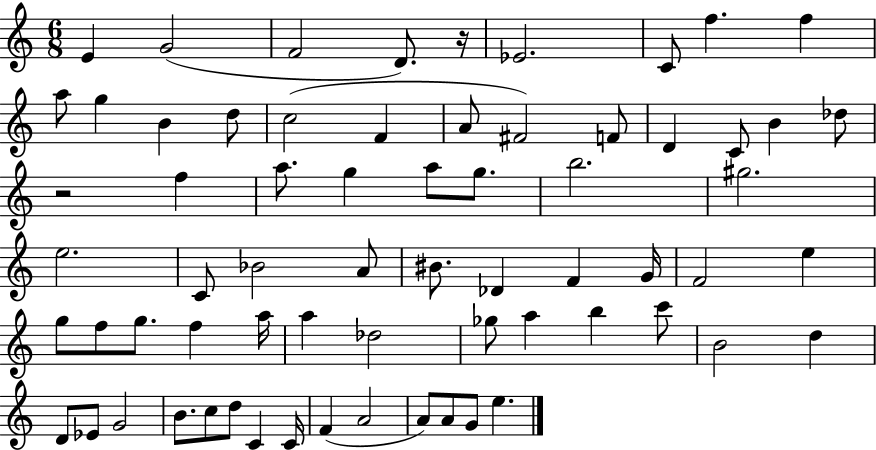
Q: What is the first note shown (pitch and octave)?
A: E4